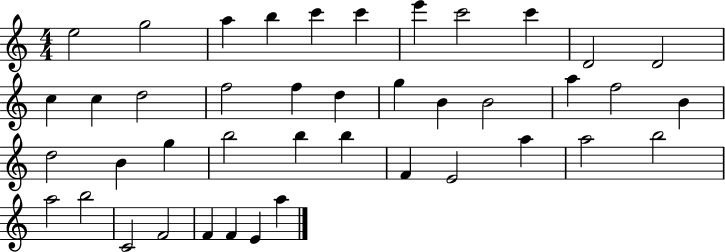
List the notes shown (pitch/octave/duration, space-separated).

E5/h G5/h A5/q B5/q C6/q C6/q E6/q C6/h C6/q D4/h D4/h C5/q C5/q D5/h F5/h F5/q D5/q G5/q B4/q B4/h A5/q F5/h B4/q D5/h B4/q G5/q B5/h B5/q B5/q F4/q E4/h A5/q A5/h B5/h A5/h B5/h C4/h F4/h F4/q F4/q E4/q A5/q